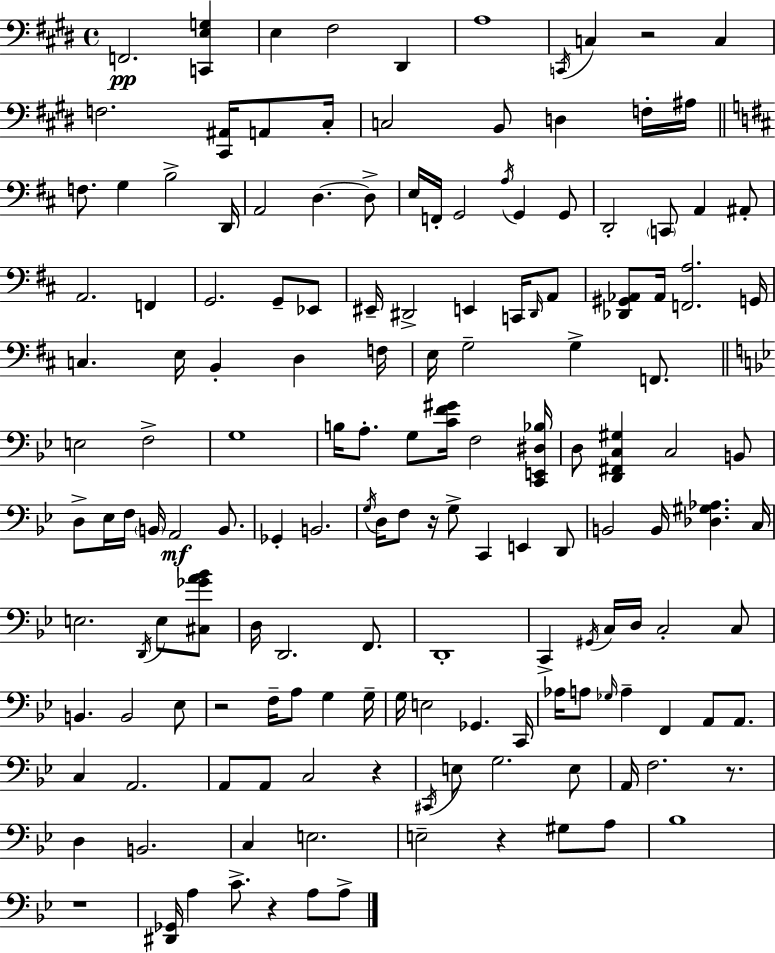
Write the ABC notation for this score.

X:1
T:
M:C
L:1/8
K:E clef=bass
!pp!=F,,6 [=C,,E,=G,]2 | E,2 F,4 D,,2 | A,8 | {/=C,,/2} =C,2 z4 =C,2 |
=F,6 [C,,^A,,]/2 =A,, .C,/2 | =C,4 B,, =D,2 .=F,/2 ^A,/2 ||
K:D clef=bass
=F,3/2 G,2 !accent!B,4 D,,/2 | A,,4 D,3- !accent!D, | E,/2 .=F,,/2 G,,4 {/A,/2} G,,2 G,, | .D,,4 =C,, A,,2 .^A,, |
A,,6 =F,,2 | G,,6 !tenuto!G,, _E,, | !tenuto!^E,,/2 !accent!^D,,4 =E,,2 =C,,/2 {^D,,/2} A,, | [_D,,^G,,_A,,] _A,,/2 [=F,,=A,]6 =G,,/2 |
=C,3 E,/2 .B,,2 D,2 =F,/2 | E,/2 !tenuto!G,4 !accent!G,2 =F,,3/2 ||
K:Bb clef=bass
=E,4 !accent!F,4 | G,8 | =B,/2 .A,3/2 G, [CF^G]/2 F,4 [C,,=E,,^D,_B,]/2 | D, [D,,^F,,C,^G,]2 C,4 =B,, |
!accent!D, E,/2 F,/2 =B,,/2 !mf!A,,4 =B,,3/2 | ._G,,2 =B,,6 | {/G,/2} D,/2 F, z/2 !accent!G, C,,2 =E,,2 D,, | =B,,4 =B,,/2 [_D,^G,_A,]3 C,/2 |
=E,6 {/D,,/2} =E, [^C,_GAB] | D,/2 D,,6 F,,3/2 | .D,,8 | !accent!C,,2 {/^G,,/2} C,/2 D,/2 .C,4 C, |
=B,,3 =B,,4 E, | z4 !tenuto!F,/2 A, G,2 !tenuto!G,/2 | G,/2 =E,4 _G,,3 C,,/2 | _A,/2 =A, {_G,/2} !tenuto!=A,2 F,,2 =A,, =A,,3/2 |
C,2 A,,6 | A,, A,, C,4 z2 | {/^C,,/2} =E, G,6 =E, | A,,/2 F,6 z3/2 |
D,2 =B,,6 | C,2 =E,6 | !tenuto!=E,4 z2 ^G, A, | B,8 |
z8 | [^D,,_G,,]/2 A,2 !accent!C3/2 z2 A, !accent!A, |]